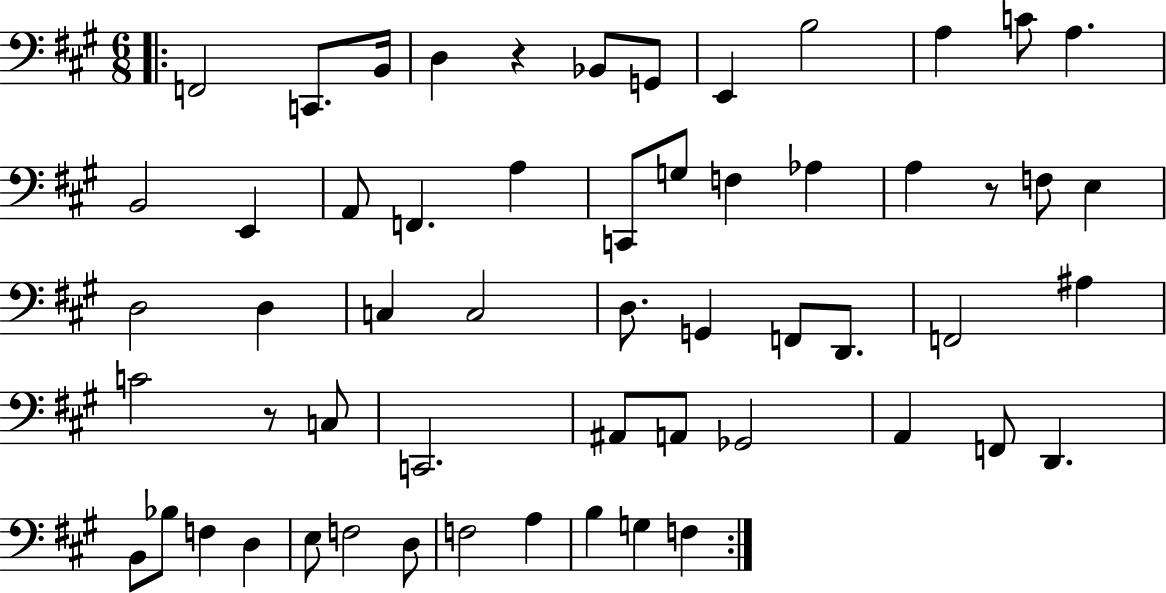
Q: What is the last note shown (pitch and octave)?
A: F3